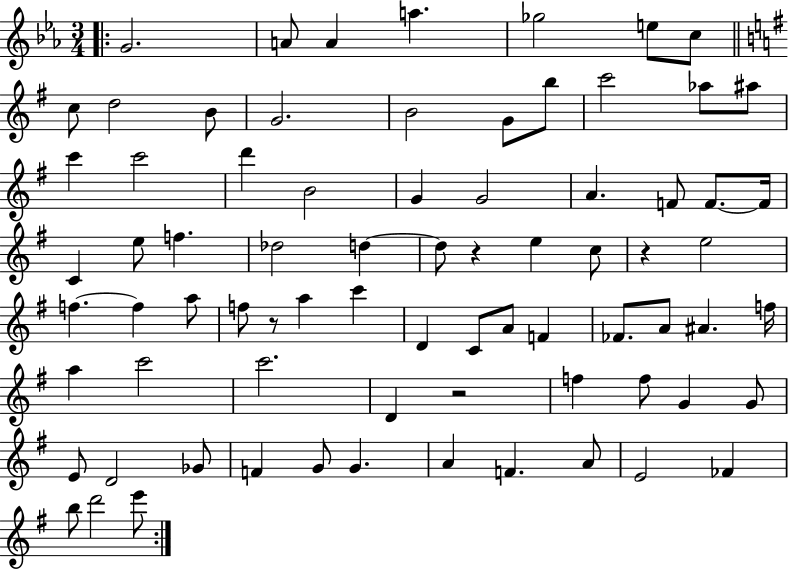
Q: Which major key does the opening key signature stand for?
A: Eb major